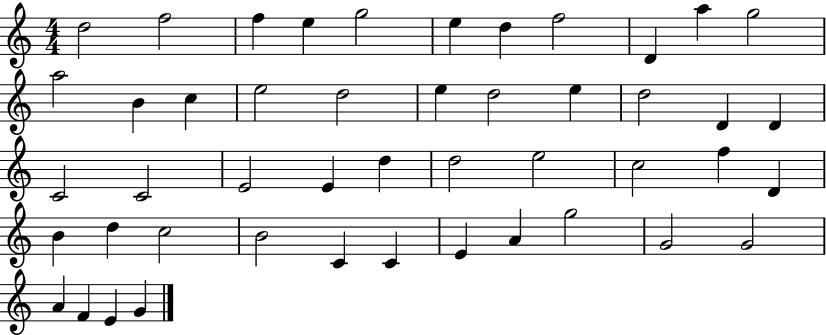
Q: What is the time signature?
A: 4/4